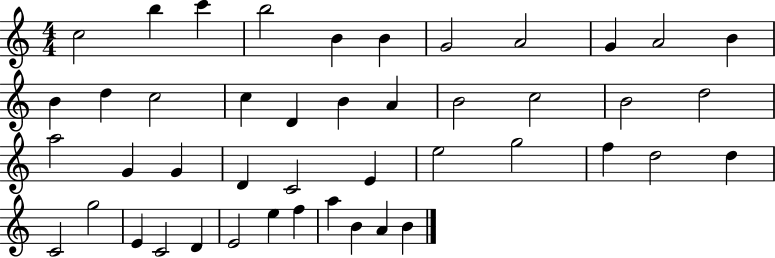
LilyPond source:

{
  \clef treble
  \numericTimeSignature
  \time 4/4
  \key c \major
  c''2 b''4 c'''4 | b''2 b'4 b'4 | g'2 a'2 | g'4 a'2 b'4 | \break b'4 d''4 c''2 | c''4 d'4 b'4 a'4 | b'2 c''2 | b'2 d''2 | \break a''2 g'4 g'4 | d'4 c'2 e'4 | e''2 g''2 | f''4 d''2 d''4 | \break c'2 g''2 | e'4 c'2 d'4 | e'2 e''4 f''4 | a''4 b'4 a'4 b'4 | \break \bar "|."
}